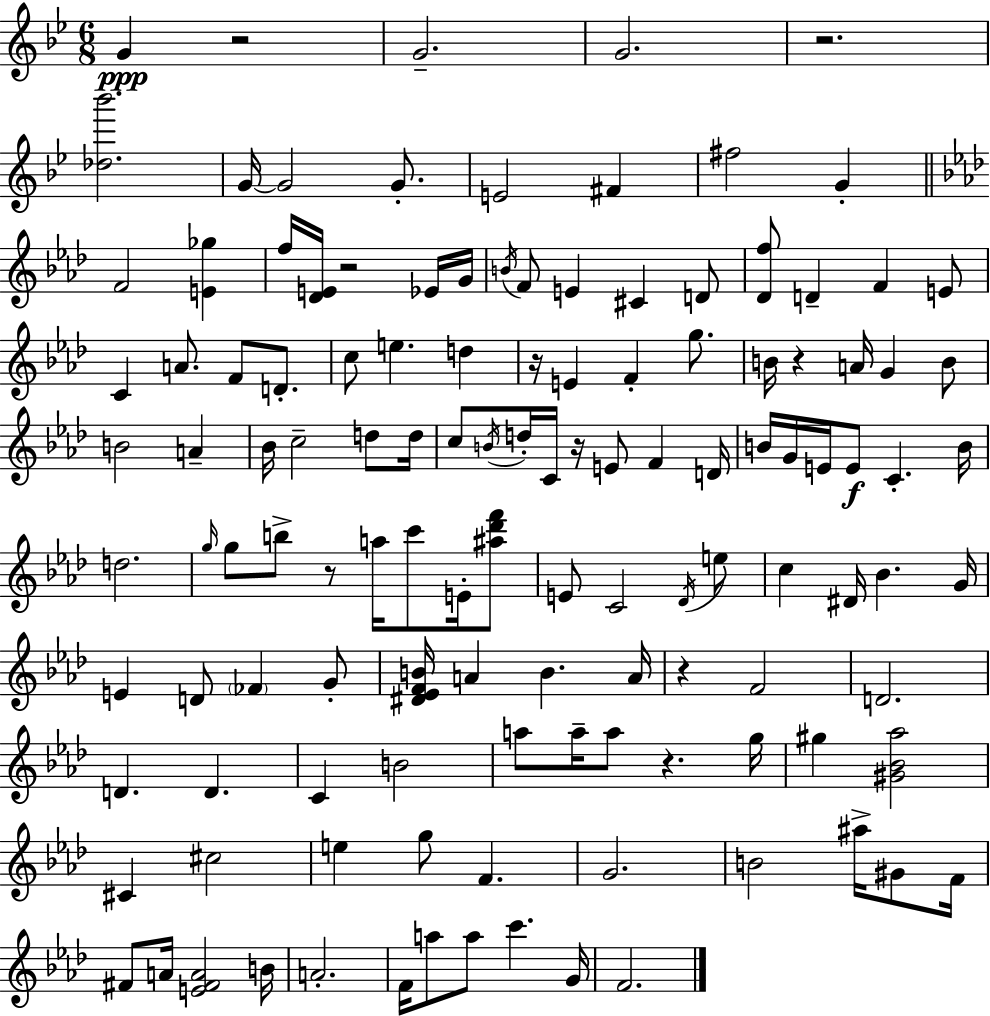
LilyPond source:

{
  \clef treble
  \numericTimeSignature
  \time 6/8
  \key bes \major
  g'4\ppp r2 | g'2.-- | g'2. | r2. | \break <des'' bes'''>2. | g'16~ g'2 g'8.-. | e'2 fis'4 | fis''2 g'4-. | \break \bar "||" \break \key f \minor f'2 <e' ges''>4 | f''16 <des' e'>16 r2 ees'16 g'16 | \acciaccatura { b'16 } f'8 e'4 cis'4 d'8 | <des' f''>8 d'4-- f'4 e'8 | \break c'4 a'8. f'8 d'8.-. | c''8 e''4. d''4 | r16 e'4 f'4-. g''8. | b'16 r4 a'16 g'4 b'8 | \break b'2 a'4-- | bes'16 c''2-- d''8 d''16 | c''8 \acciaccatura { b'16 } d''16-. c'16 r16 e'8 f'4 d'16 | b'16 g'16 e'16 e'8\f c'4.-. b'16 | \break d''2. | \grace { g''16 } g''8 b''8-> r8 a''16 c'''8 e'16-. <ais'' des''' f'''>8 | e'8 c'2 \acciaccatura { des'16 } e''8 | c''4 dis'16 bes'4. g'16 | \break e'4 d'8 \parenthesize fes'4 g'8-. | <dis' ees' f' b'>16 a'4 b'4. a'16 | r4 f'2 | d'2. | \break d'4. d'4. | c'4 b'2 | a''8 a''16-- a''8 r4. g''16 | gis''4 <gis' bes' aes''>2 | \break cis'4 cis''2 | e''4 g''8 f'4. | g'2. | b'2 ais''16-> gis'8 f'16 | \break fis'8 a'16 <e' fis' a'>2 b'16 | a'2.-. | f'16 a''8 a''8 c'''4. g'16 | f'2. | \break \bar "|."
}